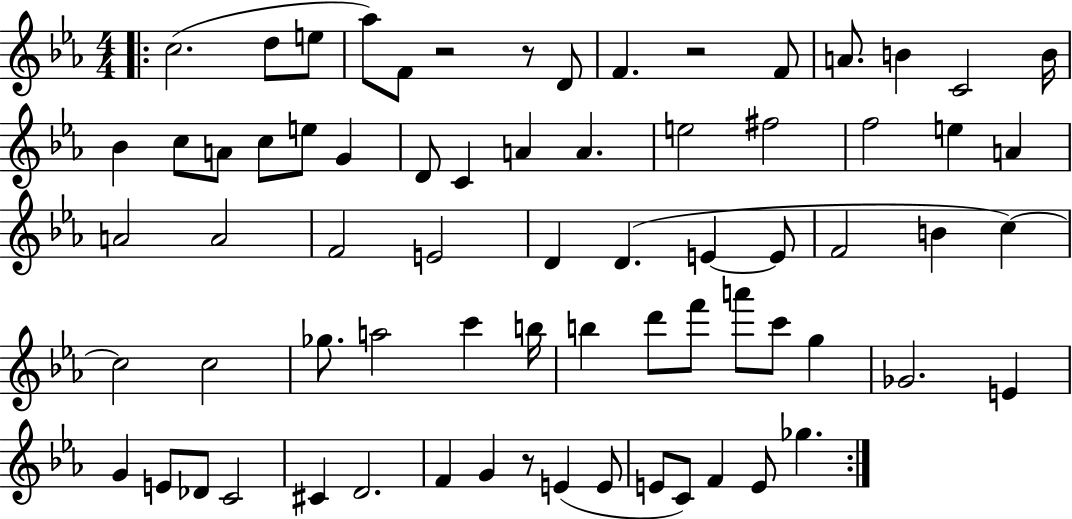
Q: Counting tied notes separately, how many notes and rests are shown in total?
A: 71